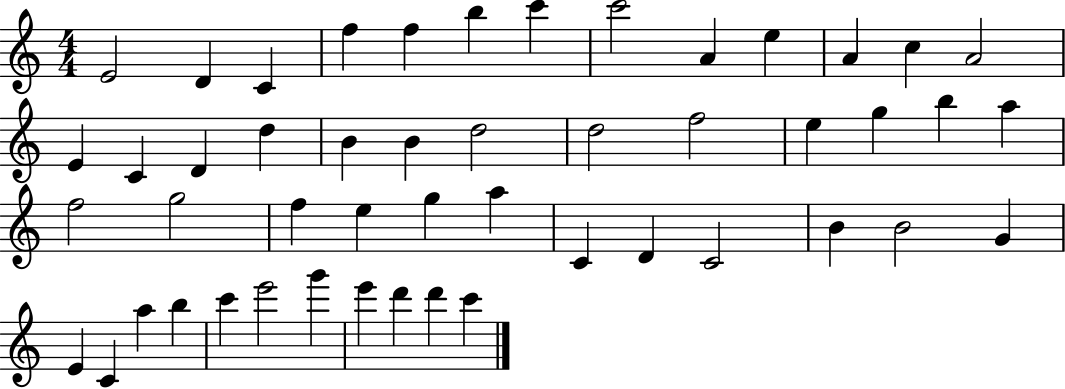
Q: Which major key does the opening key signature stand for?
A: C major